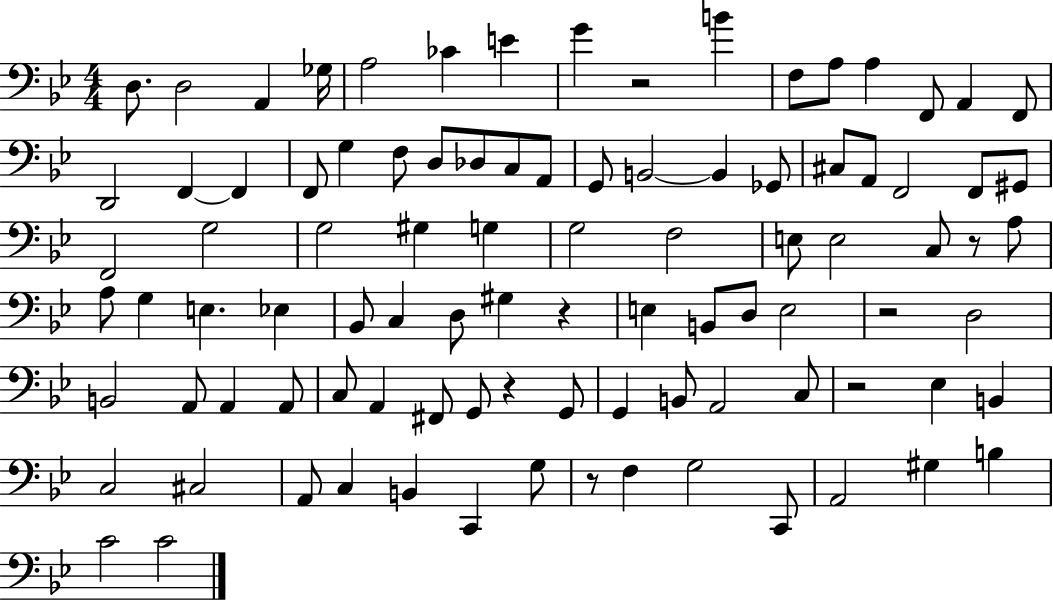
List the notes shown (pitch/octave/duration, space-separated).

D3/e. D3/h A2/q Gb3/s A3/h Cb4/q E4/q G4/q R/h B4/q F3/e A3/e A3/q F2/e A2/q F2/e D2/h F2/q F2/q F2/e G3/q F3/e D3/e Db3/e C3/e A2/e G2/e B2/h B2/q Gb2/e C#3/e A2/e F2/h F2/e G#2/e F2/h G3/h G3/h G#3/q G3/q G3/h F3/h E3/e E3/h C3/e R/e A3/e A3/e G3/q E3/q. Eb3/q Bb2/e C3/q D3/e G#3/q R/q E3/q B2/e D3/e E3/h R/h D3/h B2/h A2/e A2/q A2/e C3/e A2/q F#2/e G2/e R/q G2/e G2/q B2/e A2/h C3/e R/h Eb3/q B2/q C3/h C#3/h A2/e C3/q B2/q C2/q G3/e R/e F3/q G3/h C2/e A2/h G#3/q B3/q C4/h C4/h